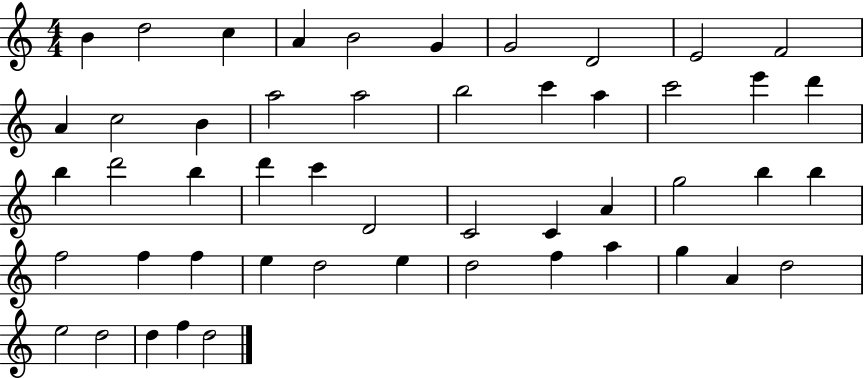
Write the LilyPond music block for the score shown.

{
  \clef treble
  \numericTimeSignature
  \time 4/4
  \key c \major
  b'4 d''2 c''4 | a'4 b'2 g'4 | g'2 d'2 | e'2 f'2 | \break a'4 c''2 b'4 | a''2 a''2 | b''2 c'''4 a''4 | c'''2 e'''4 d'''4 | \break b''4 d'''2 b''4 | d'''4 c'''4 d'2 | c'2 c'4 a'4 | g''2 b''4 b''4 | \break f''2 f''4 f''4 | e''4 d''2 e''4 | d''2 f''4 a''4 | g''4 a'4 d''2 | \break e''2 d''2 | d''4 f''4 d''2 | \bar "|."
}